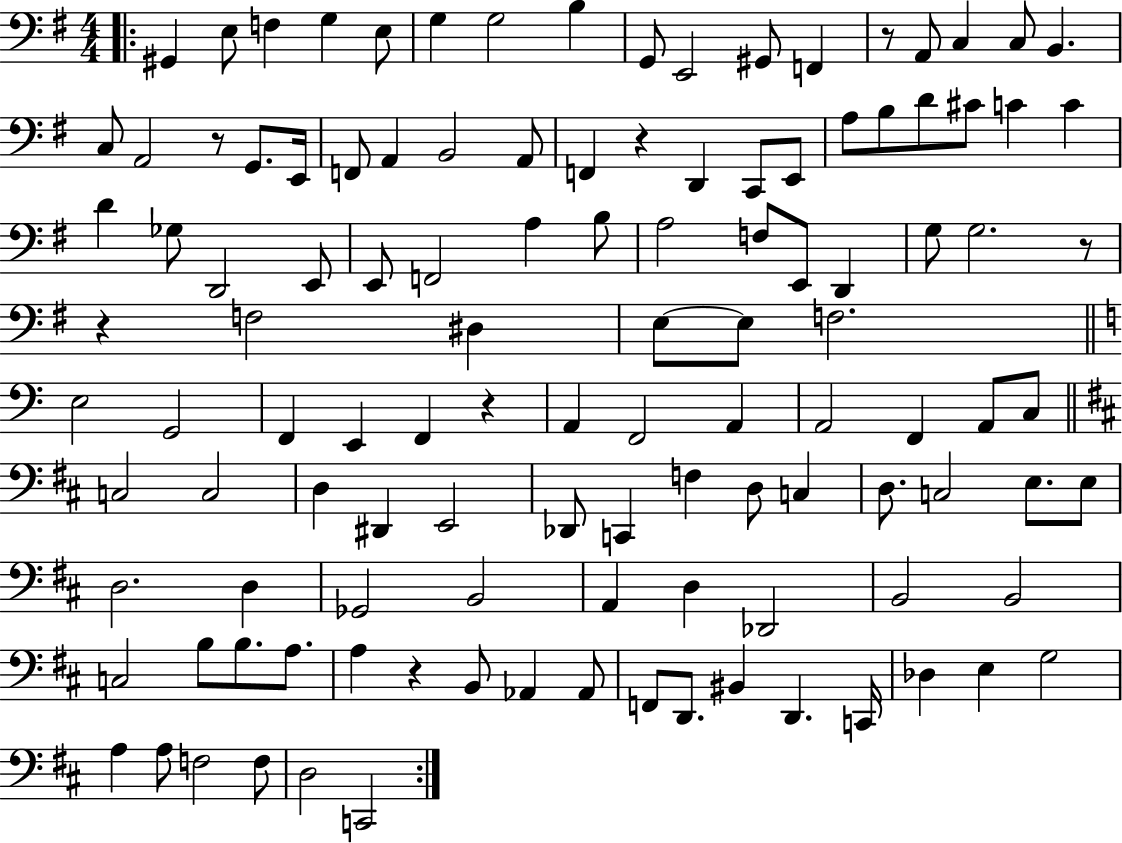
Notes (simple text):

G#2/q E3/e F3/q G3/q E3/e G3/q G3/h B3/q G2/e E2/h G#2/e F2/q R/e A2/e C3/q C3/e B2/q. C3/e A2/h R/e G2/e. E2/s F2/e A2/q B2/h A2/e F2/q R/q D2/q C2/e E2/e A3/e B3/e D4/e C#4/e C4/q C4/q D4/q Gb3/e D2/h E2/e E2/e F2/h A3/q B3/e A3/h F3/e E2/e D2/q G3/e G3/h. R/e R/q F3/h D#3/q E3/e E3/e F3/h. E3/h G2/h F2/q E2/q F2/q R/q A2/q F2/h A2/q A2/h F2/q A2/e C3/e C3/h C3/h D3/q D#2/q E2/h Db2/e C2/q F3/q D3/e C3/q D3/e. C3/h E3/e. E3/e D3/h. D3/q Gb2/h B2/h A2/q D3/q Db2/h B2/h B2/h C3/h B3/e B3/e. A3/e. A3/q R/q B2/e Ab2/q Ab2/e F2/e D2/e. B#2/q D2/q. C2/s Db3/q E3/q G3/h A3/q A3/e F3/h F3/e D3/h C2/h